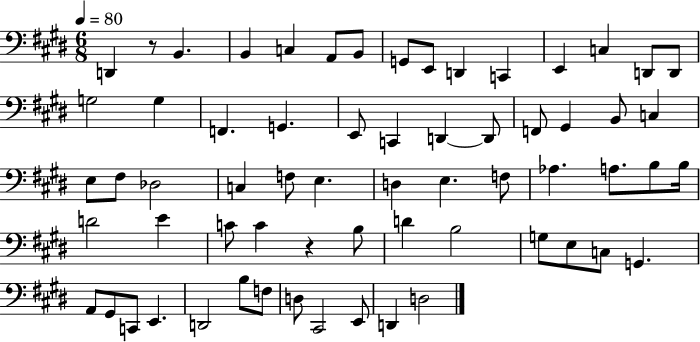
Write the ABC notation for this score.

X:1
T:
M:6/8
L:1/8
Q:1/4=80
K:E clef=bass
=D,,2 z B,,3 | B,,2 =C,2 A,, B,, | =G,, E,, =D,,2 =C,,2 | E,,2 =C,2 =D,, =D,, |
=G,4 =G,2 | =F,,3 =G,,3 | E,, =C,,2 =D,,2- =D,, | =F,, G,,2 B,, =C,2 |
E, F, _D,4 | =C,2 =F, E,3 | =D,2 E,3 =F, | _A,3 =A,3/2 B, B,/2 |
=D4 E2 | =C =C2 z2 B, | =D2 B,4 | =G, E, =C, =G,,3 |
A,, G,, =C,, E,,3 | =D,,4 B, =F, | =D, C,,4 E,, | =D,,2 =D,4 |]